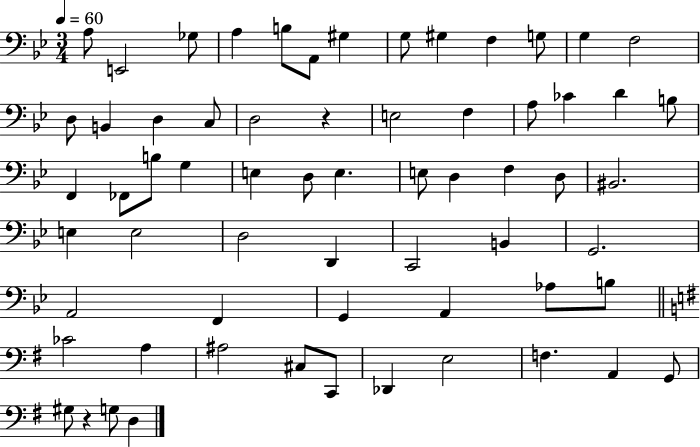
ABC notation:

X:1
T:
M:3/4
L:1/8
Q:1/4=60
K:Bb clef=bass
A, =E,,4 _G, | A,2 =B, A,, ^G,2 | G, ^G,2 F,2 =G, | G,2 F,4 |
D, =B,,2 D,2 C, | D,4 z2 | =E,4 F,2 | A, _C2 D2 =B, |
F,,2 _F,, =B, G,2 | =E,2 D, =E,3 | =E, D,2 F,2 D, | ^B,,6 |
=E,2 =E,4 | D,4 D,,2 | C,,4 =B,,2 | G,,6 |
A,,4 F,,2 | G,,2 A,,2 _A, =B, ||
K:G clef=bass
_C4 A,2 | ^A,4 ^C, =C,, | _D,,2 E,4 | =F,3 A,,2 G,, |
^G, z2 =G, D,2 |]